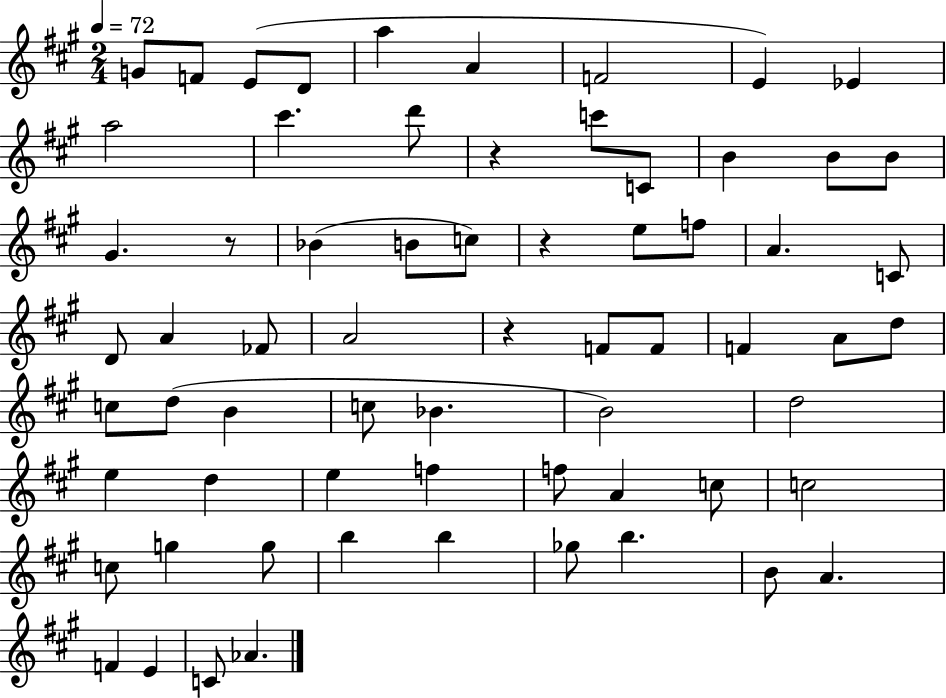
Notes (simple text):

G4/e F4/e E4/e D4/e A5/q A4/q F4/h E4/q Eb4/q A5/h C#6/q. D6/e R/q C6/e C4/e B4/q B4/e B4/e G#4/q. R/e Bb4/q B4/e C5/e R/q E5/e F5/e A4/q. C4/e D4/e A4/q Fb4/e A4/h R/q F4/e F4/e F4/q A4/e D5/e C5/e D5/e B4/q C5/e Bb4/q. B4/h D5/h E5/q D5/q E5/q F5/q F5/e A4/q C5/e C5/h C5/e G5/q G5/e B5/q B5/q Gb5/e B5/q. B4/e A4/q. F4/q E4/q C4/e Ab4/q.